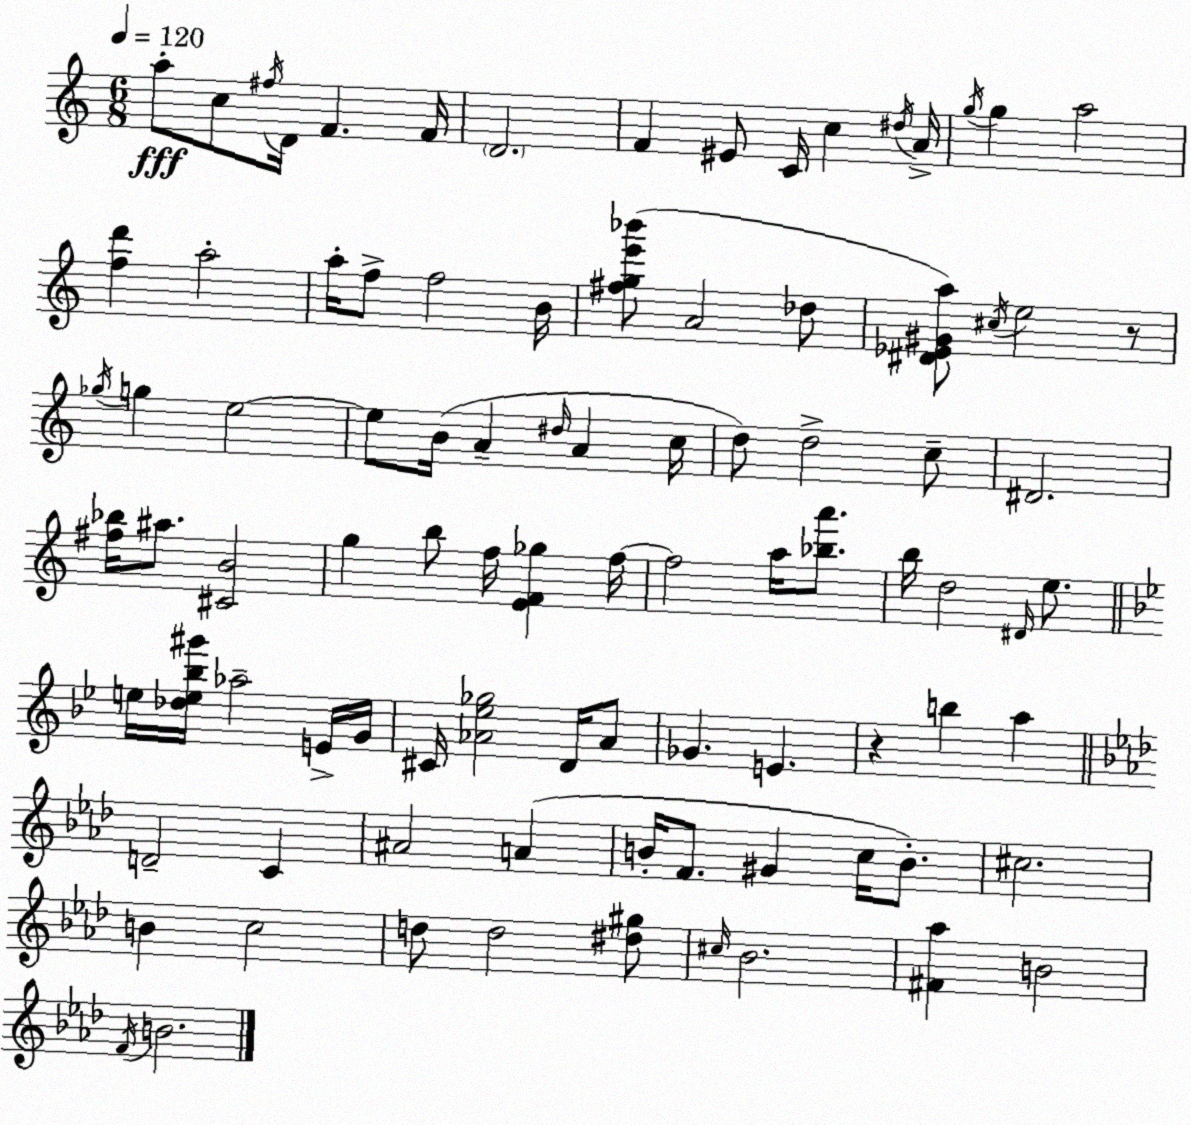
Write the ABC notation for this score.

X:1
T:
M:6/8
L:1/8
Q:1/4=120
K:C
!fff!.a c {/^f/2} D/2 =F3 =F/2 | D6 | F2 ^E C/2 c2 {/^d/2} !accent!A/2 | {/g/2} g2 a4 |
[fd']2 .a4 | .a/2 !accent!f f4 B/2 | ([^fge'_b'] A4 _d | [^D_E^Ga]) {/^c/2} =e4 z |
{/_g/2} =g2 e4- | e (B/2 !tenuto!A2 {^d/2} A2 c/2 | d) !accent!d4 !tenuto!c | ^D6 |
[^f_b]/2 ^a3/2 [^C=B]4 | g2 b f/2 [EF_g]2 f/2- | f4 a/2 [_ba']3/2 | b/2 d4 {^D/2} e3/2 ||
K:Gm
=e/2 [_d=eb^g']/2 !tenuto!_a4 !accent!=E/2 =G/2 | ^C/2 [_Ae_g]4 D/2 _A | _G3 =E3 | z2 =b2 a2 ||
K:Ab
!tenuto!=D4 C2 | ^A4 (=A2 | .=B/2 F3/2 ^G2 c/2 .=B3/2) | ^c6 |
=B2 c4 | =d =d4 [^d^g] | {^c/2} B6 | [^Fa]2 =B4 |
{/F/2} =B6 |]